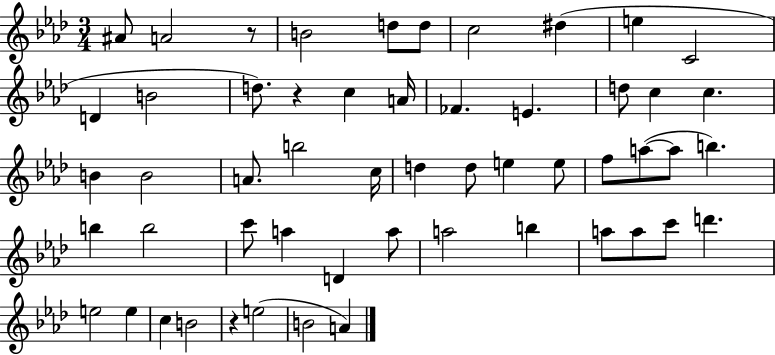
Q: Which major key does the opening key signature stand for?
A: Ab major